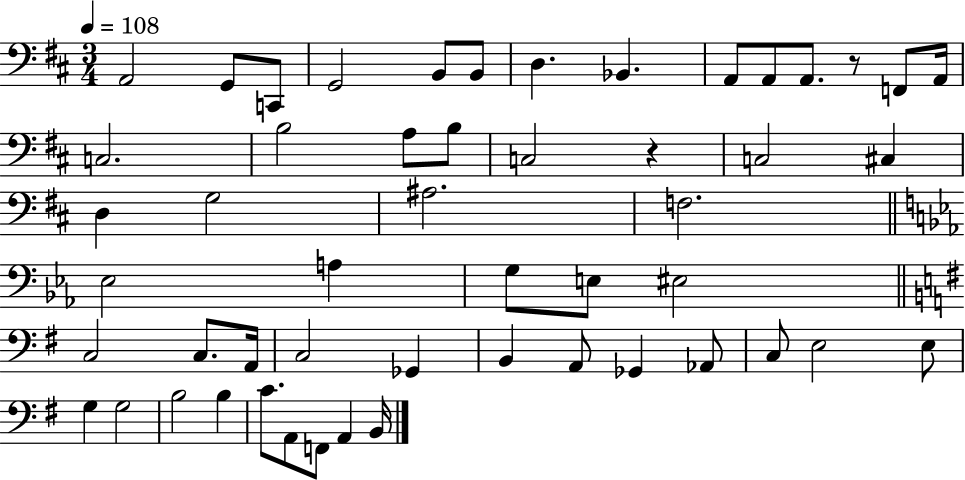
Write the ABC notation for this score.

X:1
T:
M:3/4
L:1/8
Q:1/4=108
K:D clef=bass
A,,4 G,, =C,, | G,,4 B,, B,, | D,3 _B,,3 | A,, A,, A,,3/2 z =F,, A,,/2 |
=C,6 | B,4 A, B, | =C,4 z2 | =C,4 ^C,2 |
D,2 G,4 | ^A,6 | =F,6 ||
K:Cm clef=bass
E,4 =A,2 | G, =E, ^E,4 ||
K:G clef=bass
C,4 C,3/2 A,,/2 | C,4 _G,,2 | B,,2 A,, _G,,2 _A,, | C, E,4 E, |
G,2 G,4 | B,4 B,2 | C3/2 A,, =F,, A,,2 B,,/2 |]